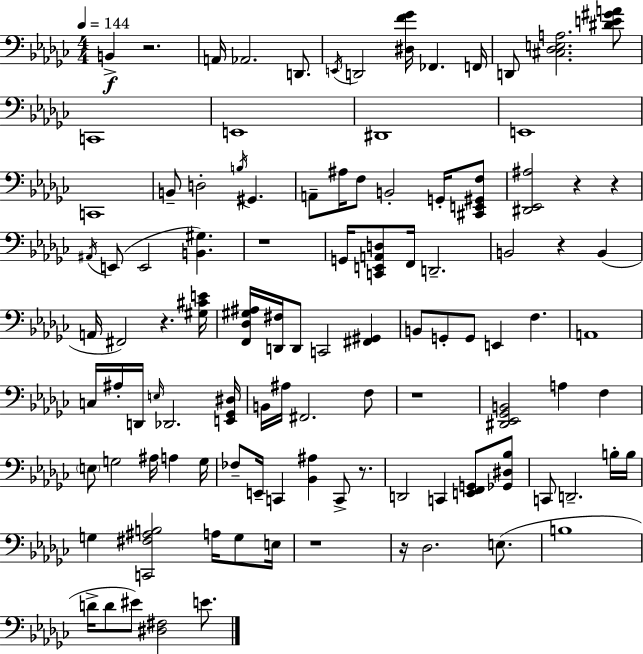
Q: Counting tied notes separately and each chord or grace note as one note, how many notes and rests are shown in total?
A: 106